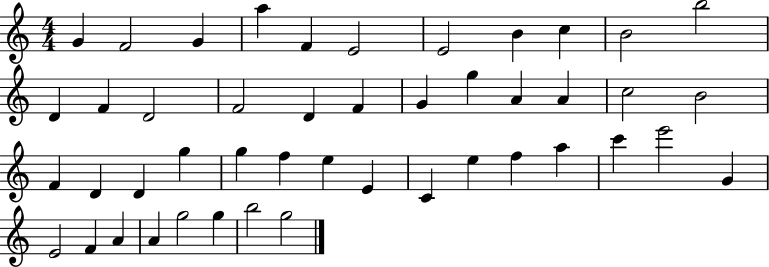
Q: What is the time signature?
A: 4/4